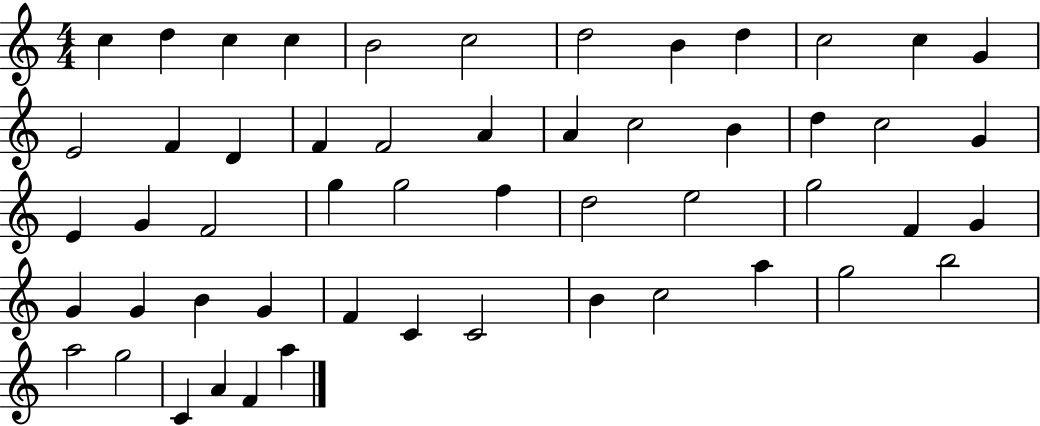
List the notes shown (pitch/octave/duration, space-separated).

C5/q D5/q C5/q C5/q B4/h C5/h D5/h B4/q D5/q C5/h C5/q G4/q E4/h F4/q D4/q F4/q F4/h A4/q A4/q C5/h B4/q D5/q C5/h G4/q E4/q G4/q F4/h G5/q G5/h F5/q D5/h E5/h G5/h F4/q G4/q G4/q G4/q B4/q G4/q F4/q C4/q C4/h B4/q C5/h A5/q G5/h B5/h A5/h G5/h C4/q A4/q F4/q A5/q